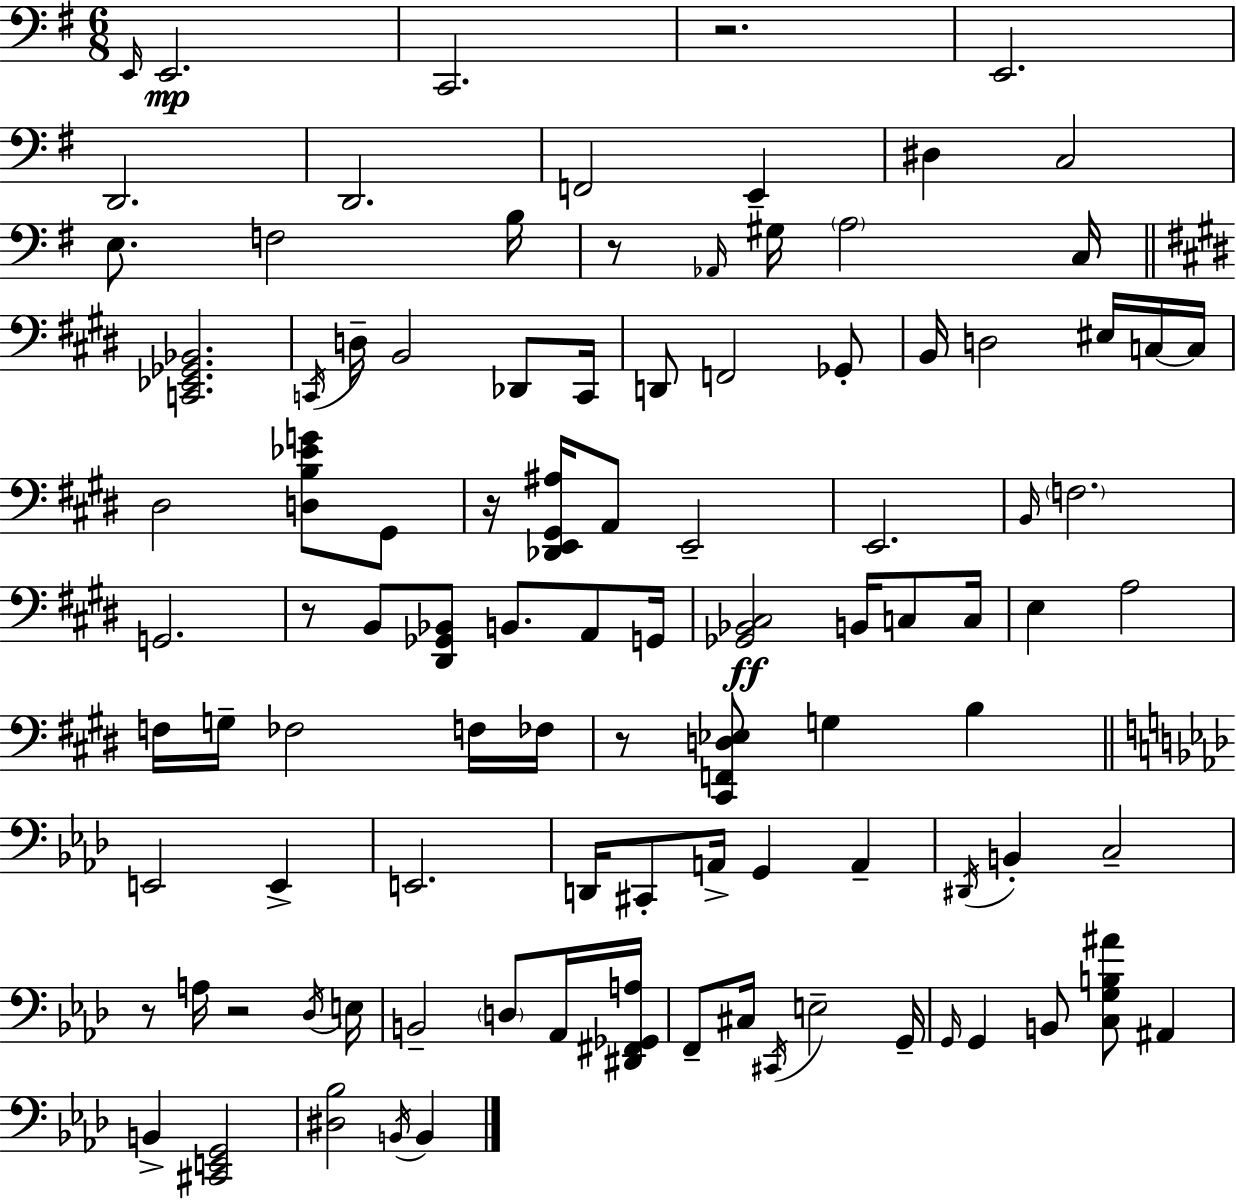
X:1
T:
M:6/8
L:1/8
K:G clef=bass
{E,,/2} !mp!E,,6 | C,,6 | z6 | E,,6 |
D,,6 | D,,6 | =F,,4 !tenuto!E,,2 | ^D,2 C,4 |
E,3/2 =F,4 B,/2 | z {_A,,/2} ^G,/2 =A,4 C,/2 ||
K:E clef=bass
[=C,,_E,,_G,,_B,,]6 | {/=C,,/2} !tenuto!=D,/2 B,,4 _D,, =C,,/2 | =D,, =F,,4 ._G,, | B,,/2 =D,4 ^E,/2 =C,/2- =C,/2 |
D,4 [=D,B,_E=G] ^G,, | z/2 [_D,,E,,G,,^A,]/2 =A,, !tenuto!E,,4 | E,,6 | {B,,/2} =F,6 |
=G,,6 | z B,, [D,,_G,,_B,,] =B,,3/2 A,, =G,,/2 | !ff![_G,,_B,,C,]4 =B,,/2 =C, =C,/2 | E,2 A,4 |
=F,/2 !tenuto!=G,/2 _F,4 =F,/2 _F,/2 | z [C,,=F,,=D,_E,] =G,2 B,2 ||
K:Fm clef=bass
=E,,4 !accent!=E,,2 | =E,,6 | =D,,/2 .^C,, !accent!=A,,/2 G,,2 !tenuto!=A,,2 | {/^D,,/2} .=B,,2 !tenuto!C,4 |
z =A,/2 z4 {/D,/2} =E,/2 | !tenuto!=B,,4 =D, A,,/2 [^D,,^F,,_G,,=A,]/2 | !tenuto!F,, ^C,/2 {/^C,,/2} !tenuto!=E,4 !tenuto!G,,/2 | {G,,/2} G,,2 =B,, [C,G,=B,^A] ^A,,2 |
!accent!=B,,2 [^C,,=E,,G,,]4 | [^D,B,]4 {/=B,,/2} =B,,2 |]